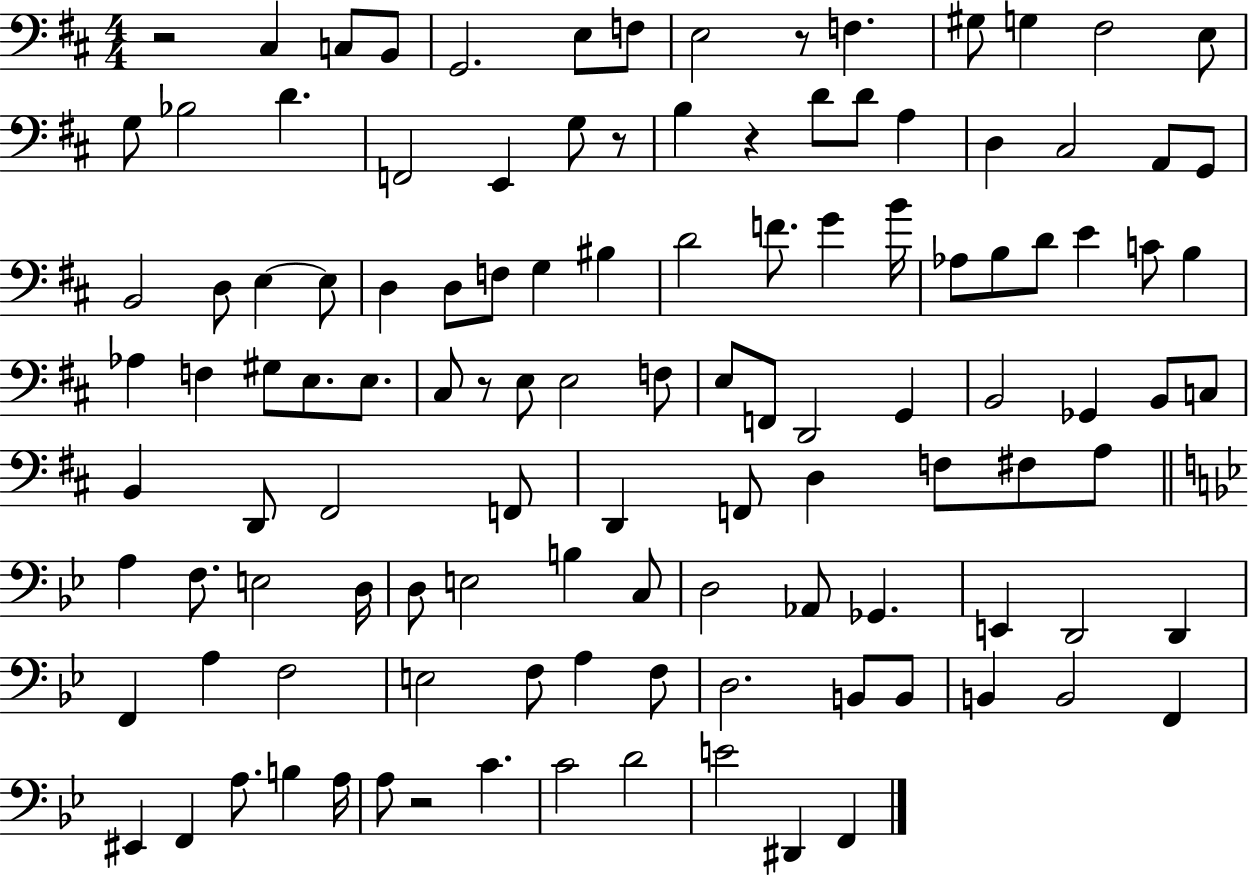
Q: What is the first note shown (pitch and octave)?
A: C#3